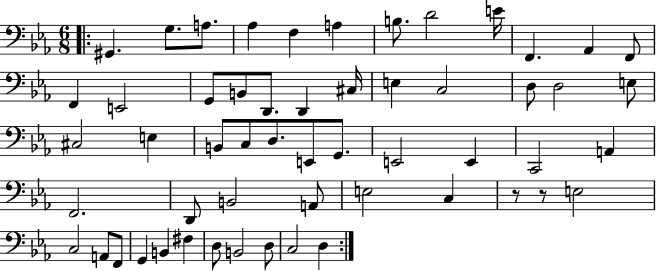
{
  \clef bass
  \numericTimeSignature
  \time 6/8
  \key ees \major
  \repeat volta 2 { \bar ".|:" gis,4. g8. a8. | aes4 f4 a4 | b8. d'2 e'16 | f,4. aes,4 f,8 | \break f,4 e,2 | g,8 b,8 d,8. d,4 cis16 | e4 c2 | d8 d2 e8 | \break cis2 e4 | b,8 c8 d8. e,8 g,8. | e,2 e,4 | c,2 a,4 | \break f,2. | d,8 b,2 a,8 | e2 c4 | r8 r8 e2 | \break c2 a,8 f,8 | g,4 b,4 fis4 | d8 b,2 d8 | c2 d4 | \break }
}